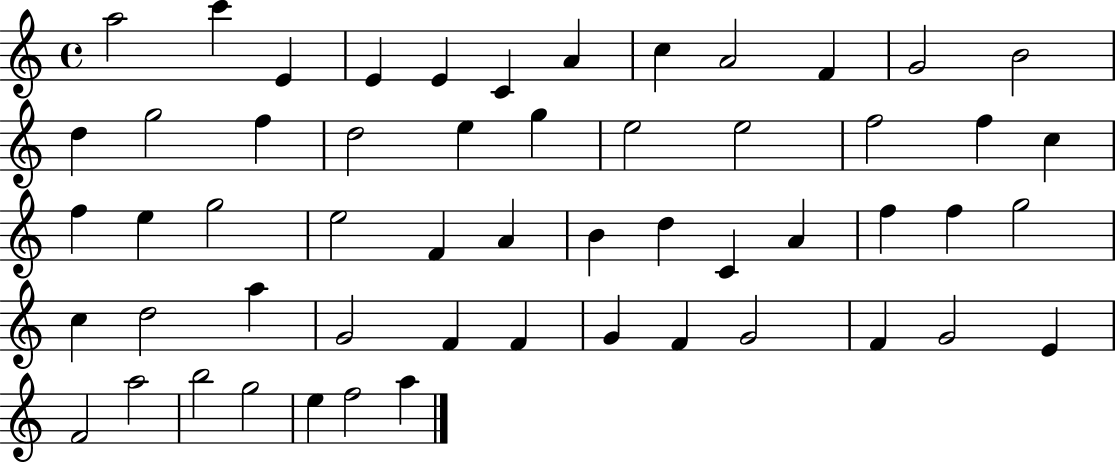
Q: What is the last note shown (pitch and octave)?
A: A5